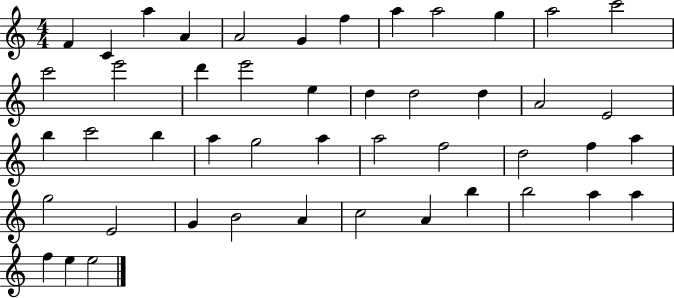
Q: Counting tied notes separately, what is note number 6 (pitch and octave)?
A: G4